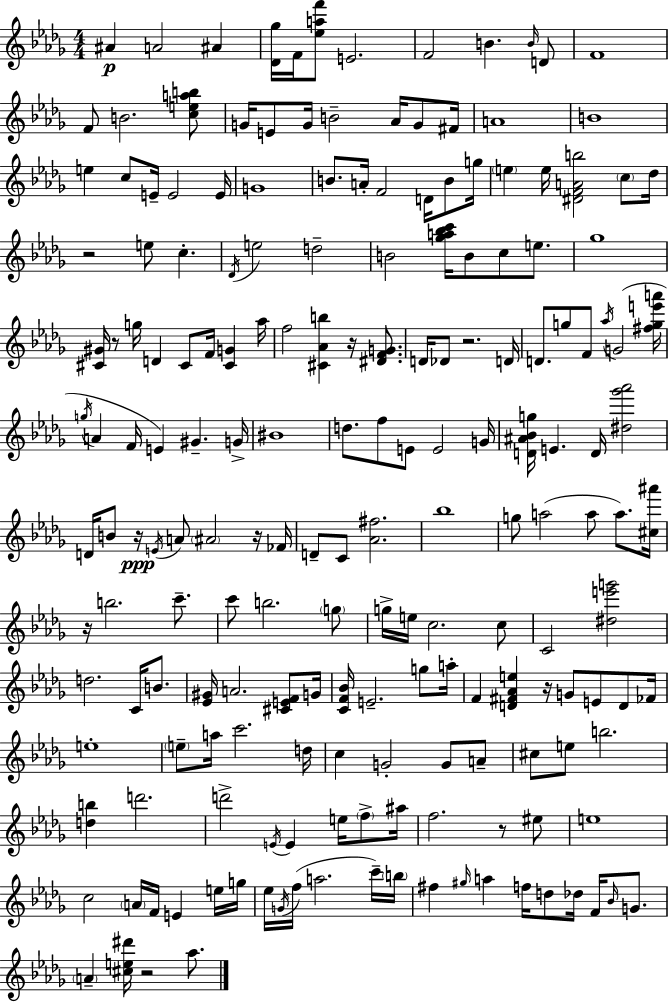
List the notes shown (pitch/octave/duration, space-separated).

A#4/q A4/h A#4/q [Db4,Gb5]/s F4/s [Eb5,A5,F6]/e E4/h. F4/h B4/q. {B4/s} D4/e F4/w F4/e B4/h. [C5,E5,A5,B5]/e G4/s E4/e G4/s B4/h Ab4/s G4/e F#4/s A4/w B4/w E5/q C5/e E4/s E4/h E4/s G4/w B4/e. A4/s F4/h D4/s B4/e G5/s E5/q E5/s [D#4,F4,A4,B5]/h C5/e Db5/s R/h E5/e C5/q. {Db4/s} E5/h D5/h B4/h [Gb5,A5,Bb5,C6]/s B4/e C5/e E5/e. Gb5/w [C#4,G#4]/s R/e G5/s D4/q C#4/e F4/s [C#4,G4]/q Ab5/s F5/h [C#4,Ab4,B5]/q R/s [D#4,F4,G4]/e. D4/s Db4/e R/h. D4/s D4/e. G5/e F4/e {Ab5/s} G4/h [F#5,G5,E6,A6]/s {G5/s} A4/q F4/s E4/q G#4/q. G4/s B#4/w D5/e. F5/e E4/e E4/h G4/s [D4,A#4,Bb4,G5]/s E4/q. D4/s [D#5,Gb6,Ab6]/h D4/s B4/e R/s {E4/s} A4/e A#4/h R/s Fb4/s D4/e C4/e [Ab4,F#5]/h. Bb5/w G5/e A5/h A5/e A5/e. [C#5,A#6]/s R/s B5/h. C6/e. C6/e B5/h. G5/e G5/s E5/s C5/h. C5/e C4/h [D#5,E6,G6]/h D5/h. C4/s B4/e. [Eb4,G#4]/s A4/h. [C#4,E4,F4]/e G4/s [C4,F4,Bb4]/s E4/h. G5/e A5/s F4/q [D4,F#4,Ab4,E5]/q R/s G4/e E4/e D4/e Fb4/s E5/w E5/e A5/s C6/h. D5/s C5/q G4/h G4/e A4/e C#5/e E5/e B5/h. [D5,B5]/q D6/h. D6/h {E4/s} E4/q E5/s F5/e A#5/s F5/h. R/e E#5/e E5/w C5/h A4/s F4/s E4/q E5/s G5/s Eb5/s {G4/s} F5/s A5/h. C6/s B5/s F#5/q {G#5/s} A5/q F5/s D5/e Db5/s F4/s {Bb4/s} G4/e. A4/q [C#5,E5,D#6]/s R/h Ab5/e.